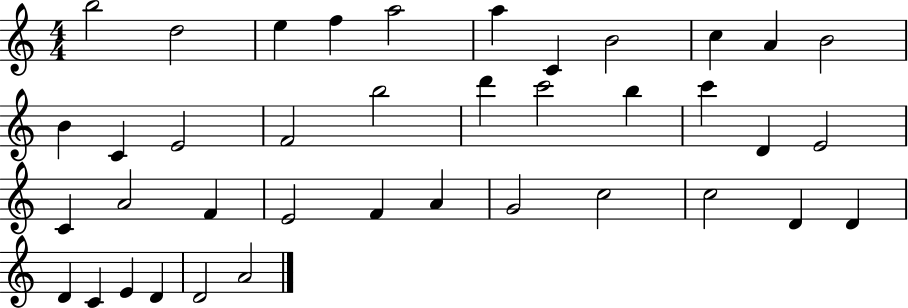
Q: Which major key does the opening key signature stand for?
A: C major